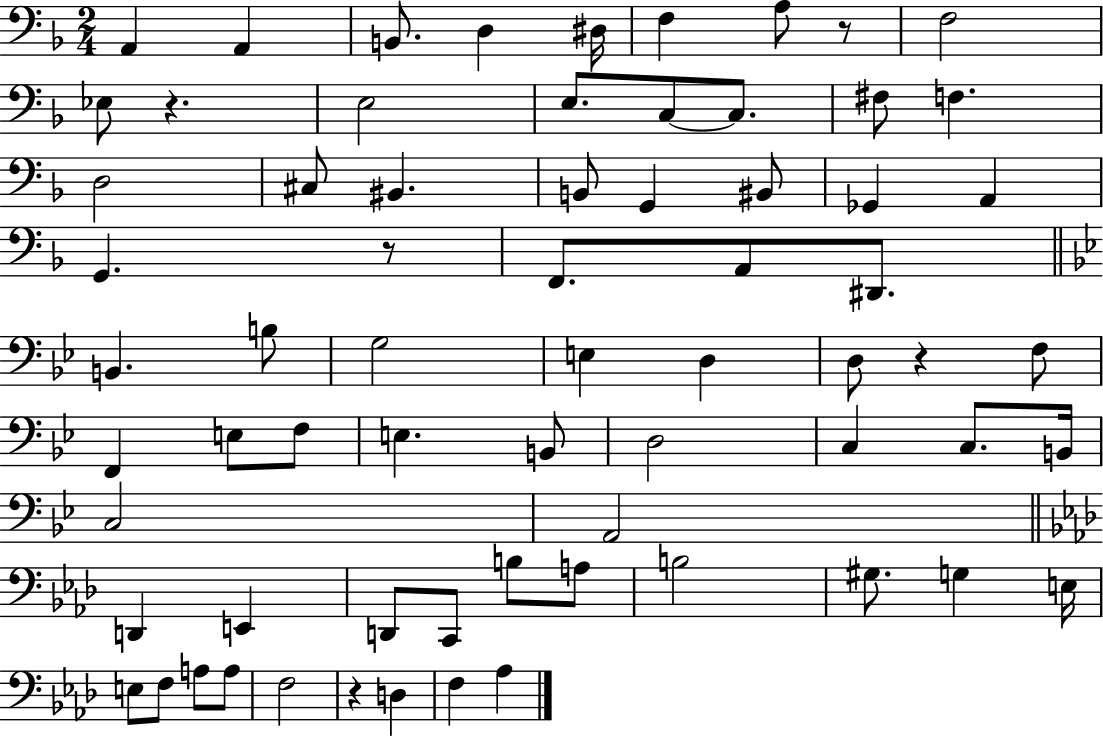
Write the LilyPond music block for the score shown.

{
  \clef bass
  \numericTimeSignature
  \time 2/4
  \key f \major
  a,4 a,4 | b,8. d4 dis16 | f4 a8 r8 | f2 | \break ees8 r4. | e2 | e8. c8~ c8. | fis8 f4. | \break d2 | cis8 bis,4. | b,8 g,4 bis,8 | ges,4 a,4 | \break g,4. r8 | f,8. a,8 dis,8. | \bar "||" \break \key g \minor b,4. b8 | g2 | e4 d4 | d8 r4 f8 | \break f,4 e8 f8 | e4. b,8 | d2 | c4 c8. b,16 | \break c2 | a,2 | \bar "||" \break \key aes \major d,4 e,4 | d,8 c,8 b8 a8 | b2 | gis8. g4 e16 | \break e8 f8 a8 a8 | f2 | r4 d4 | f4 aes4 | \break \bar "|."
}